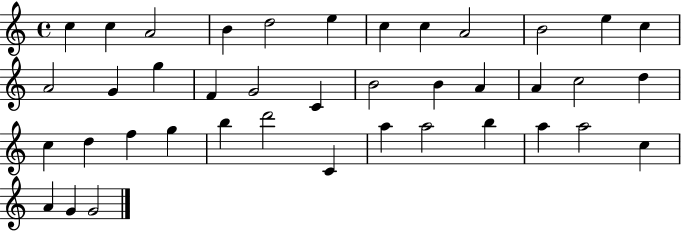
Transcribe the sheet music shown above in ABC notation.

X:1
T:
M:C
L:1/8
K:C
c2 c2 A4 | B2 d4 e2 | c2 c2 A4 | B4 e2 c2 |
A4 G2 g2 | F2 G4 C2 | B4 B2 A2 | A2 c4 d2 |
c2 d2 f2 g2 | b2 d'4 C2 | a2 a4 b2 | a2 a4 c2 |
A2 G2 G4 |]